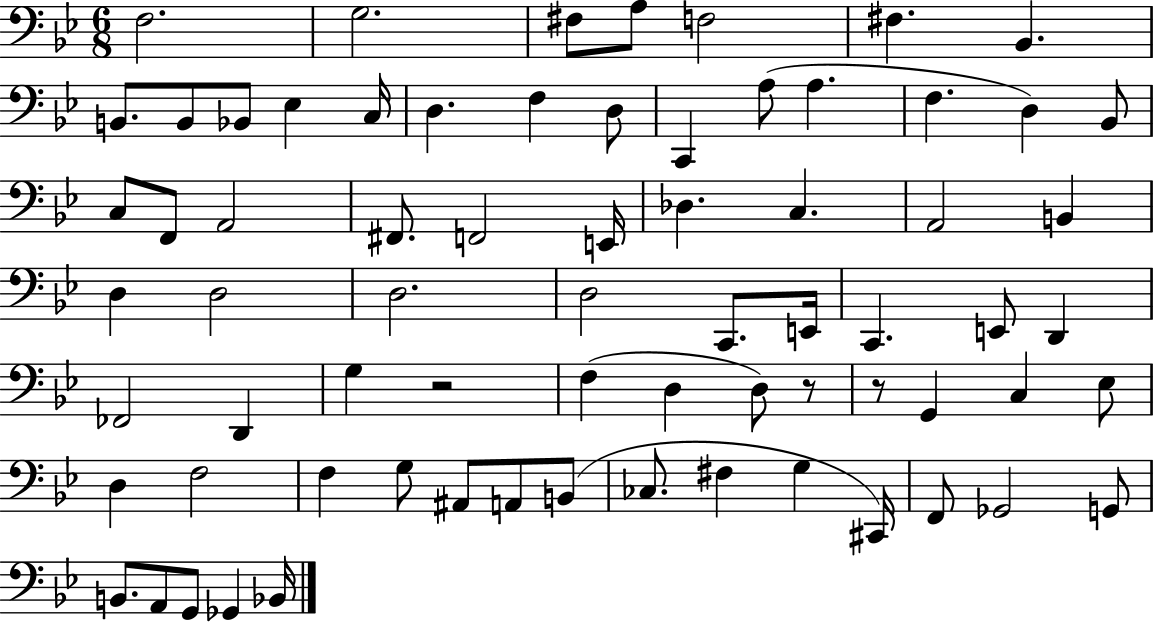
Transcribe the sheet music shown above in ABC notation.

X:1
T:
M:6/8
L:1/8
K:Bb clef=bass
F,6 | G,6 | ^F, A, =F,4 | ^F,3 B,,3 |
=B,,3/2 =B,, _B,, E,2 C,/2 | D,3 F,2 D, | C,,2 (A, A,3 | F,3 D,2) B,, |
C, F,, A,,4 | ^F,,3/2 =F,,4 =E,,/2 | _D,3 C,3 | A,,4 =B,,2 |
D,2 D,4 | D,6 | D,4 C,,3/2 =E,,/2 | C,,3 =E,, D,,2 |
_F,,4 D,,2 | G,2 z4 | (F,2 D,2 D,) z | z G,,2 C,2 E, |
D,2 F,4 | F,2 G, ^A,, =A,, (=B,, | _C,3/2 ^F,2 G,2 ^C,,/2) | F,, _G,,4 =G,, |
=B,,3/2 A,, G,, _G,,2 _B,,/2 |]